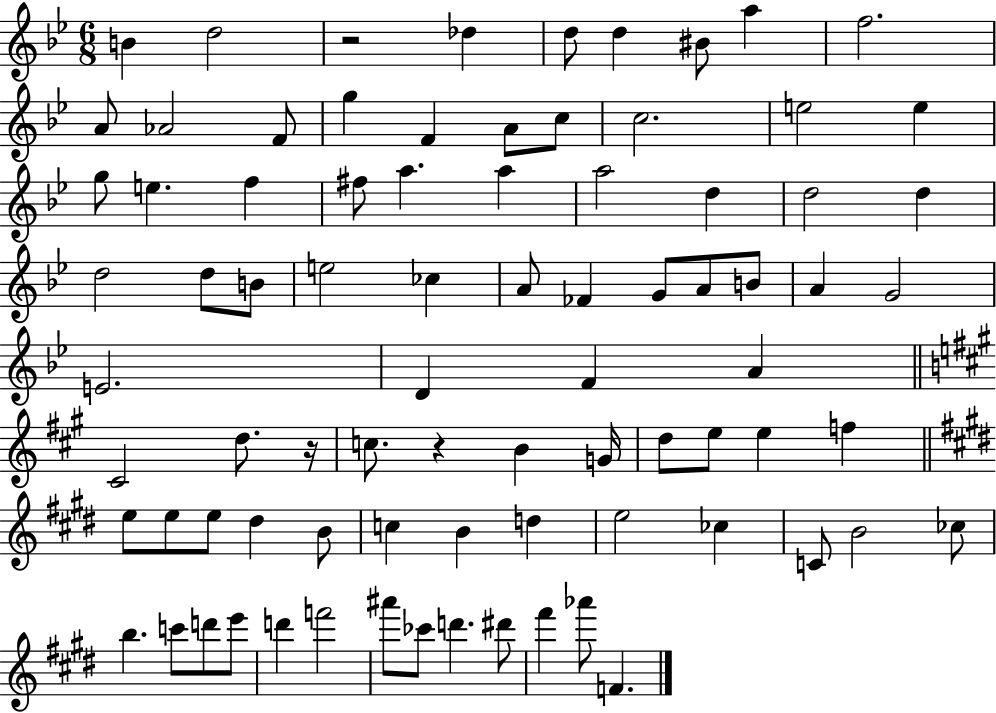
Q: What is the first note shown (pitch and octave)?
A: B4